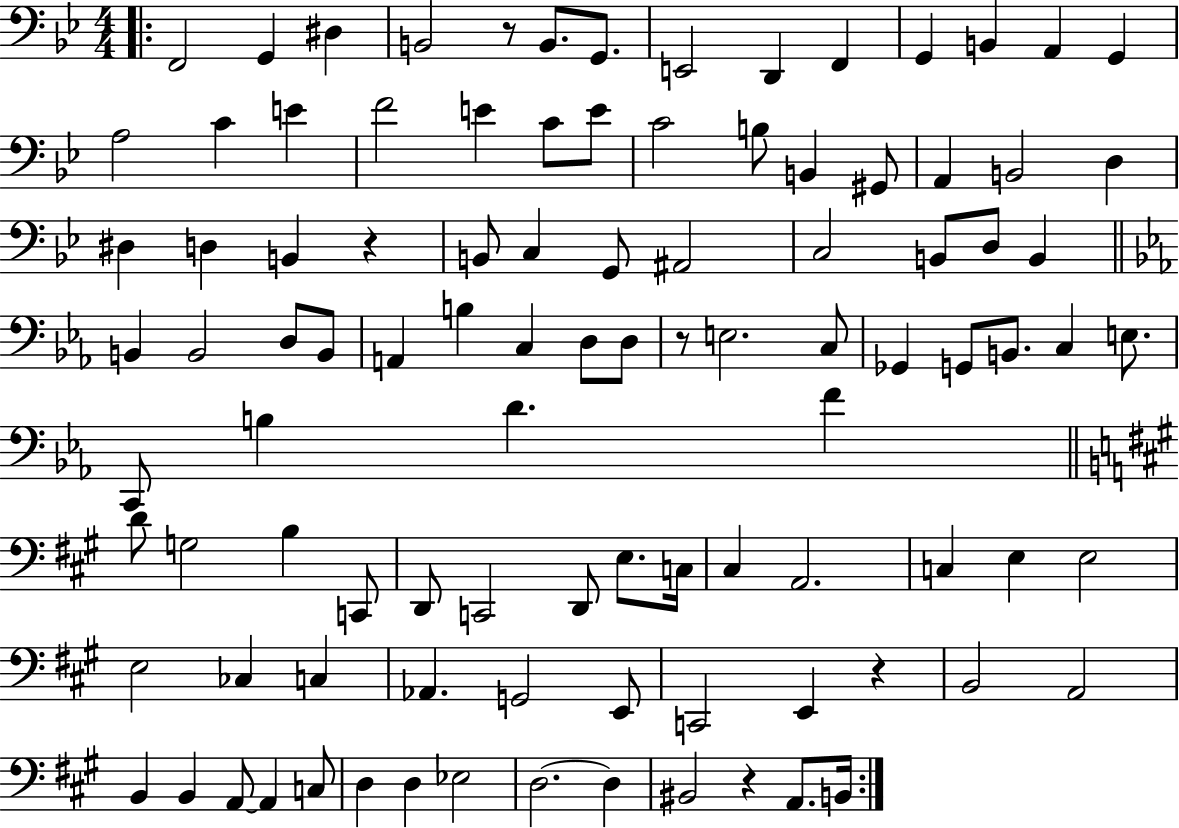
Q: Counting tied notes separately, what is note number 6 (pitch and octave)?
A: G2